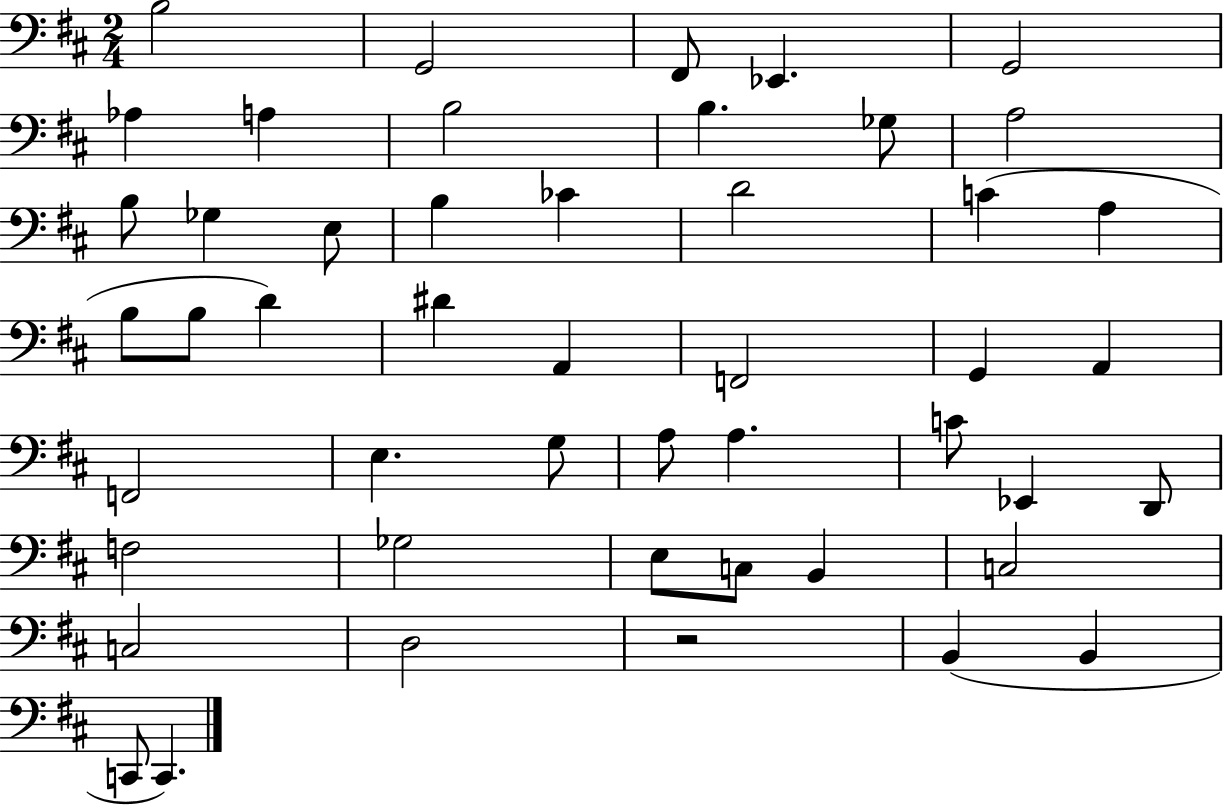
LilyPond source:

{
  \clef bass
  \numericTimeSignature
  \time 2/4
  \key d \major
  b2 | g,2 | fis,8 ees,4. | g,2 | \break aes4 a4 | b2 | b4. ges8 | a2 | \break b8 ges4 e8 | b4 ces'4 | d'2 | c'4( a4 | \break b8 b8 d'4) | dis'4 a,4 | f,2 | g,4 a,4 | \break f,2 | e4. g8 | a8 a4. | c'8 ees,4 d,8 | \break f2 | ges2 | e8 c8 b,4 | c2 | \break c2 | d2 | r2 | b,4( b,4 | \break c,8 c,4.) | \bar "|."
}